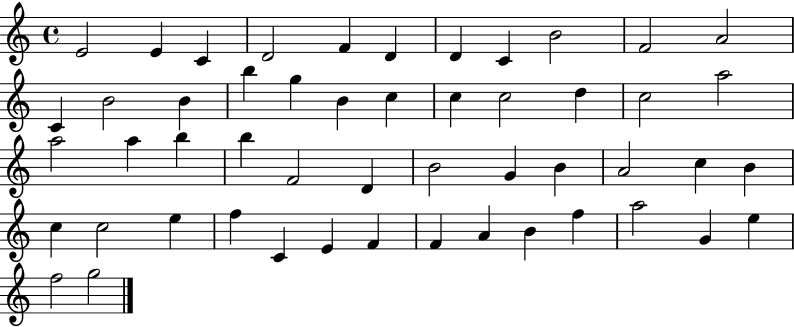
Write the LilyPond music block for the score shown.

{
  \clef treble
  \time 4/4
  \defaultTimeSignature
  \key c \major
  e'2 e'4 c'4 | d'2 f'4 d'4 | d'4 c'4 b'2 | f'2 a'2 | \break c'4 b'2 b'4 | b''4 g''4 b'4 c''4 | c''4 c''2 d''4 | c''2 a''2 | \break a''2 a''4 b''4 | b''4 f'2 d'4 | b'2 g'4 b'4 | a'2 c''4 b'4 | \break c''4 c''2 e''4 | f''4 c'4 e'4 f'4 | f'4 a'4 b'4 f''4 | a''2 g'4 e''4 | \break f''2 g''2 | \bar "|."
}